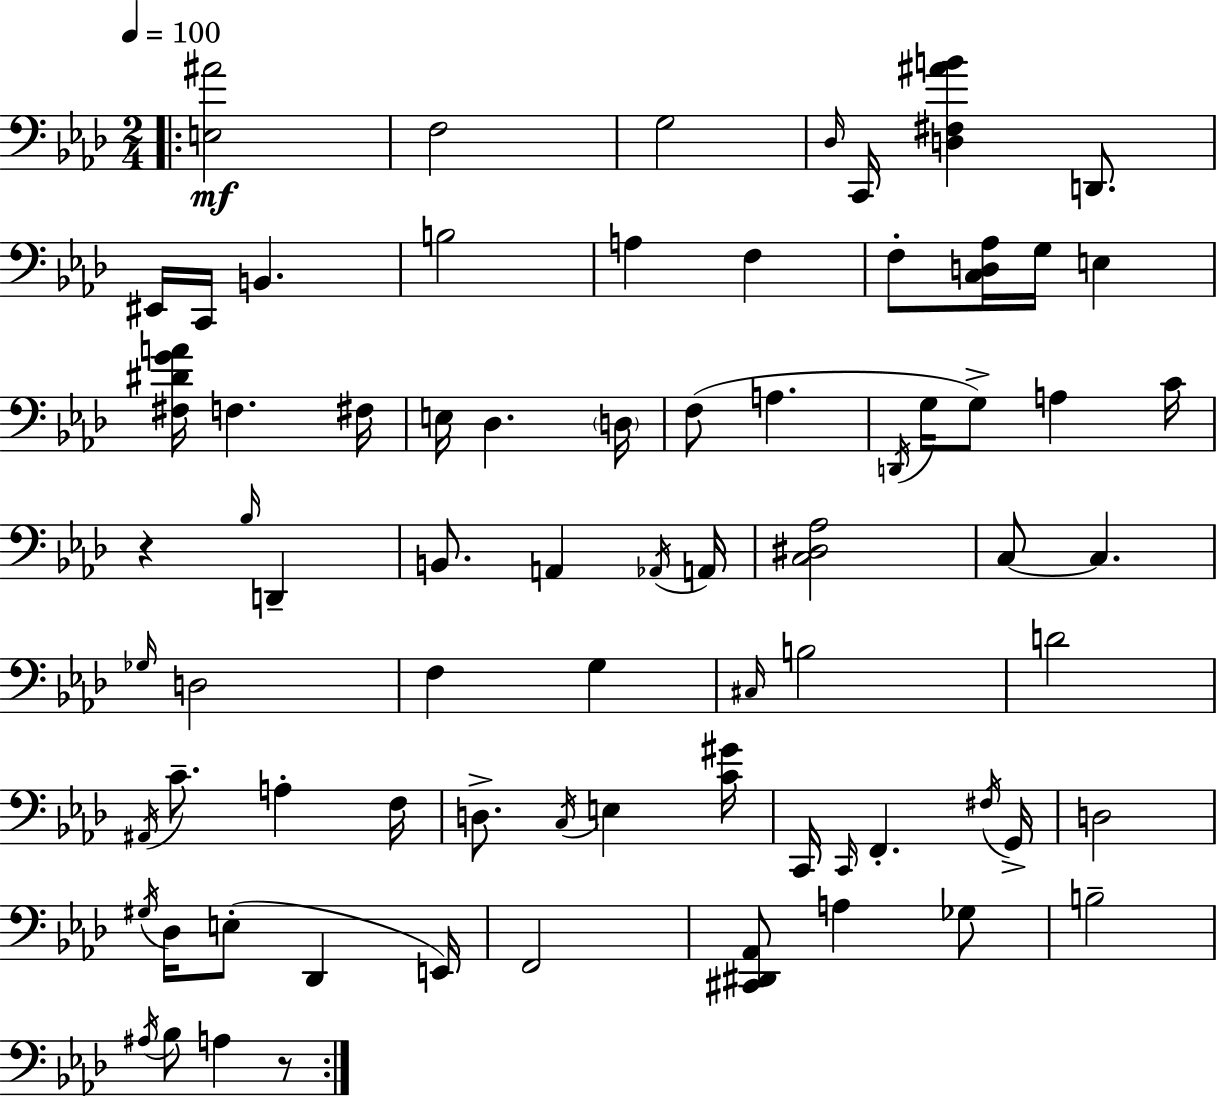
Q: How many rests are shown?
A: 2